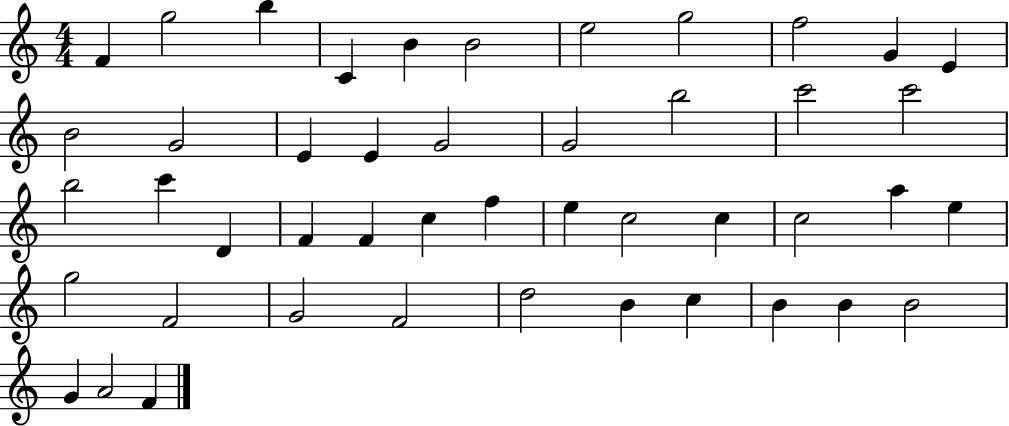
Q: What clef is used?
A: treble